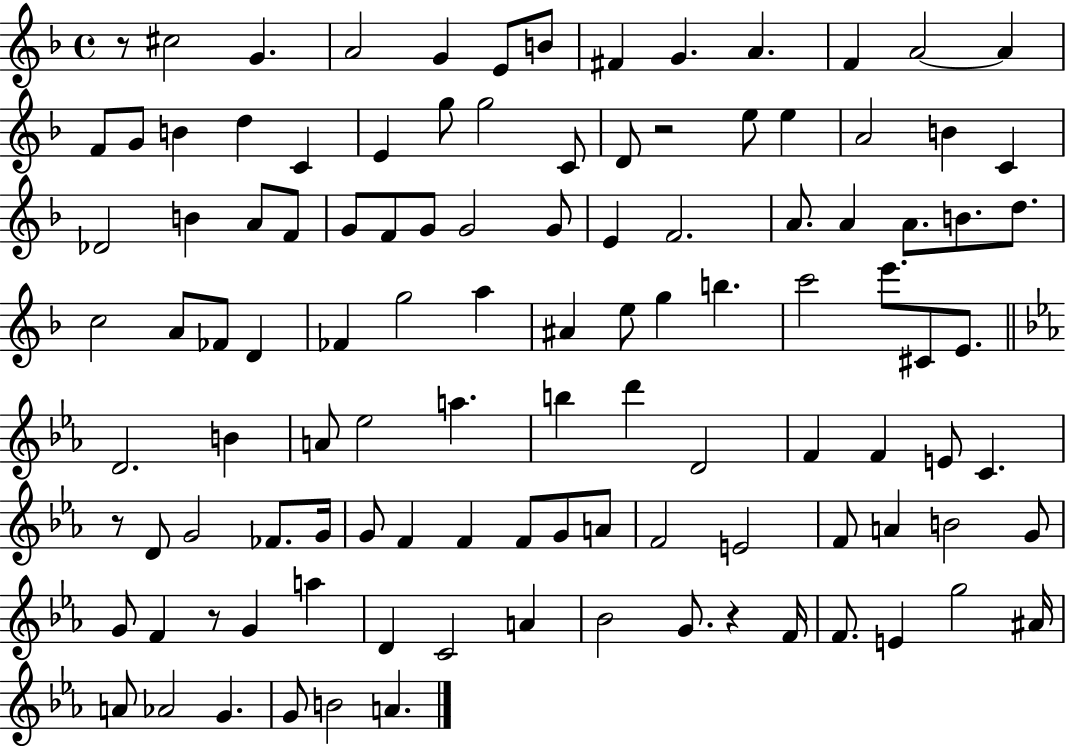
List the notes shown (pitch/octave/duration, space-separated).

R/e C#5/h G4/q. A4/h G4/q E4/e B4/e F#4/q G4/q. A4/q. F4/q A4/h A4/q F4/e G4/e B4/q D5/q C4/q E4/q G5/e G5/h C4/e D4/e R/h E5/e E5/q A4/h B4/q C4/q Db4/h B4/q A4/e F4/e G4/e F4/e G4/e G4/h G4/e E4/q F4/h. A4/e. A4/q A4/e. B4/e. D5/e. C5/h A4/e Fb4/e D4/q Fb4/q G5/h A5/q A#4/q E5/e G5/q B5/q. C6/h E6/e. C#4/e E4/e. D4/h. B4/q A4/e Eb5/h A5/q. B5/q D6/q D4/h F4/q F4/q E4/e C4/q. R/e D4/e G4/h Fb4/e. G4/s G4/e F4/q F4/q F4/e G4/e A4/e F4/h E4/h F4/e A4/q B4/h G4/e G4/e F4/q R/e G4/q A5/q D4/q C4/h A4/q Bb4/h G4/e. R/q F4/s F4/e. E4/q G5/h A#4/s A4/e Ab4/h G4/q. G4/e B4/h A4/q.